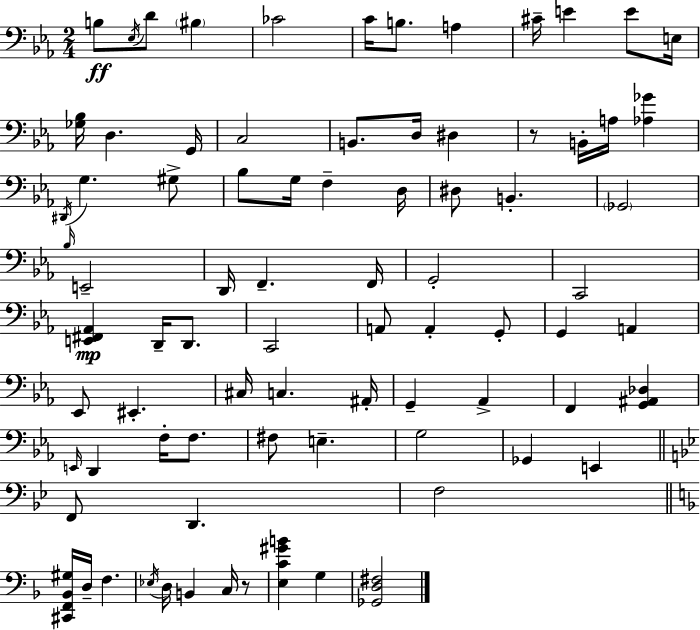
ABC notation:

X:1
T:
M:2/4
L:1/8
K:Cm clef=bass
!ff!=B, {/E,/2} D ^B,2 | _C4 | C/2 =B,3/2 =A,2 | !tenuto!^C/2 =E2 =E =E,/2 |
[_G,B,]/2 D,3 =G,,/2 | C,4 | =B,,3/2 D,/2 ^D,2 | z .=B,,/2 =A,/2 [_A,_G]2 |
{/^D,,/2} G,3 !accent!^G, | B, G,/2 !tenuto!F,2 D,/2 | ^D, .=B,,3 | _G,,4 |
{B,/2} !tenuto!=E,,4 | D,,/2 !tenuto!F,,3 F,,/2 | .G,,4 | C,,4 |
!mp![=E,,^F,,A,,]2 !tenuto!D,,/2 D,,3/2 | C,,4 | =A,, .=A,,2 .G,, | G,,2 =A,,2 |
E,, .^E,,3 | ^C,/2 =C,3 .^A,,/2 | !tenuto!G,,2 !accent!A,,2 | F,,2 [G,,^A,,_D,]2 |
{=E,,/2} D,,2 .F,/2 F,3/2 | ^F, !tenuto!=E,3 | G,4 | _G,,2 =E,,2 ||
K:Gm clef=bass
F,, D,,3 | F,4 ||
K:F clef=bass
[^C,,F,,B,,^G,]/2 !tenuto!D,/2 F,3 | {/_E,/2} D,/2 =B,,2 C,/2 z | [E,C^G=B]2 =G,2 | [_G,,D,^F,]4 |]